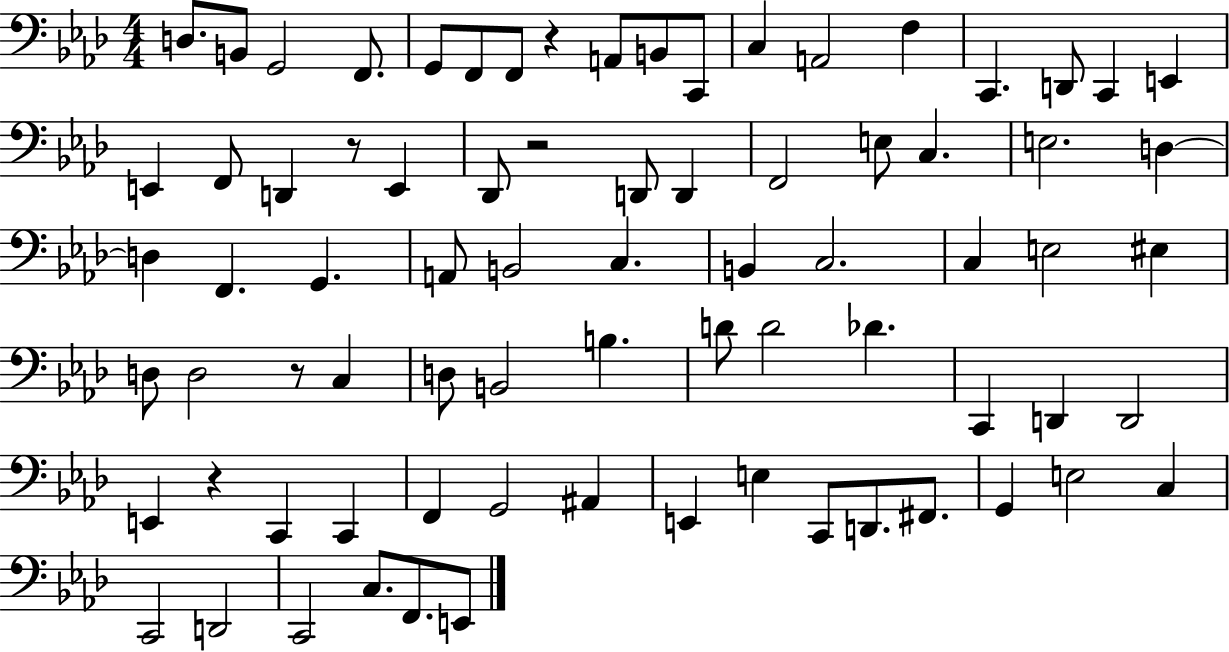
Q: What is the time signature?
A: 4/4